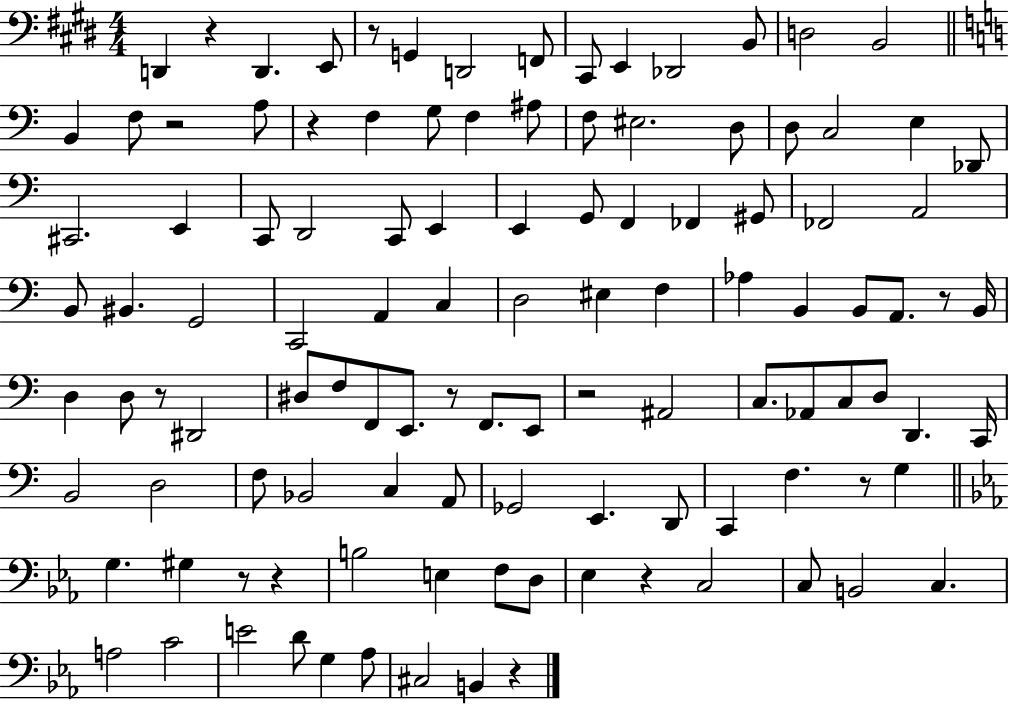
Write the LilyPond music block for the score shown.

{
  \clef bass
  \numericTimeSignature
  \time 4/4
  \key e \major
  d,4 r4 d,4. e,8 | r8 g,4 d,2 f,8 | cis,8 e,4 des,2 b,8 | d2 b,2 | \break \bar "||" \break \key c \major b,4 f8 r2 a8 | r4 f4 g8 f4 ais8 | f8 eis2. d8 | d8 c2 e4 des,8 | \break cis,2. e,4 | c,8 d,2 c,8 e,4 | e,4 g,8 f,4 fes,4 gis,8 | fes,2 a,2 | \break b,8 bis,4. g,2 | c,2 a,4 c4 | d2 eis4 f4 | aes4 b,4 b,8 a,8. r8 b,16 | \break d4 d8 r8 dis,2 | dis8 f8 f,8 e,8. r8 f,8. e,8 | r2 ais,2 | c8. aes,8 c8 d8 d,4. c,16 | \break b,2 d2 | f8 bes,2 c4 a,8 | ges,2 e,4. d,8 | c,4 f4. r8 g4 | \break \bar "||" \break \key ees \major g4. gis4 r8 r4 | b2 e4 f8 d8 | ees4 r4 c2 | c8 b,2 c4. | \break a2 c'2 | e'2 d'8 g4 aes8 | cis2 b,4 r4 | \bar "|."
}